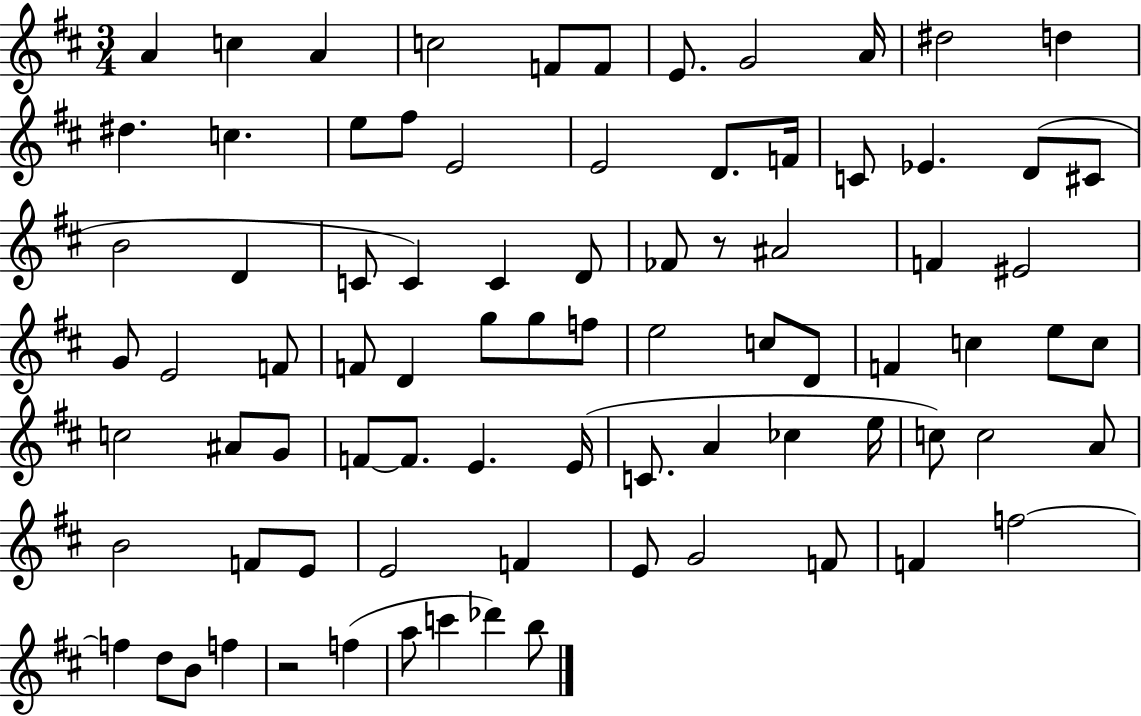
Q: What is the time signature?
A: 3/4